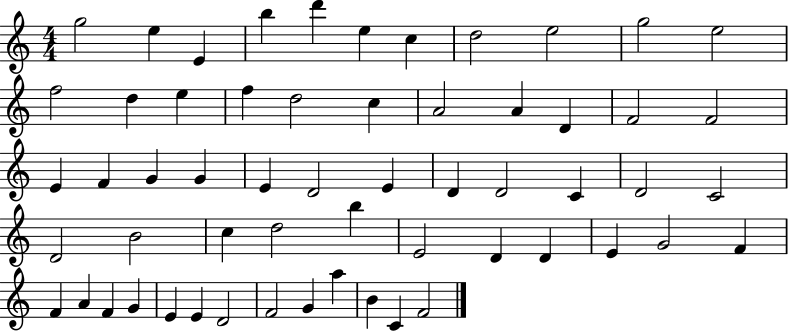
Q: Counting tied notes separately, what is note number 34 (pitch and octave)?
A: C4